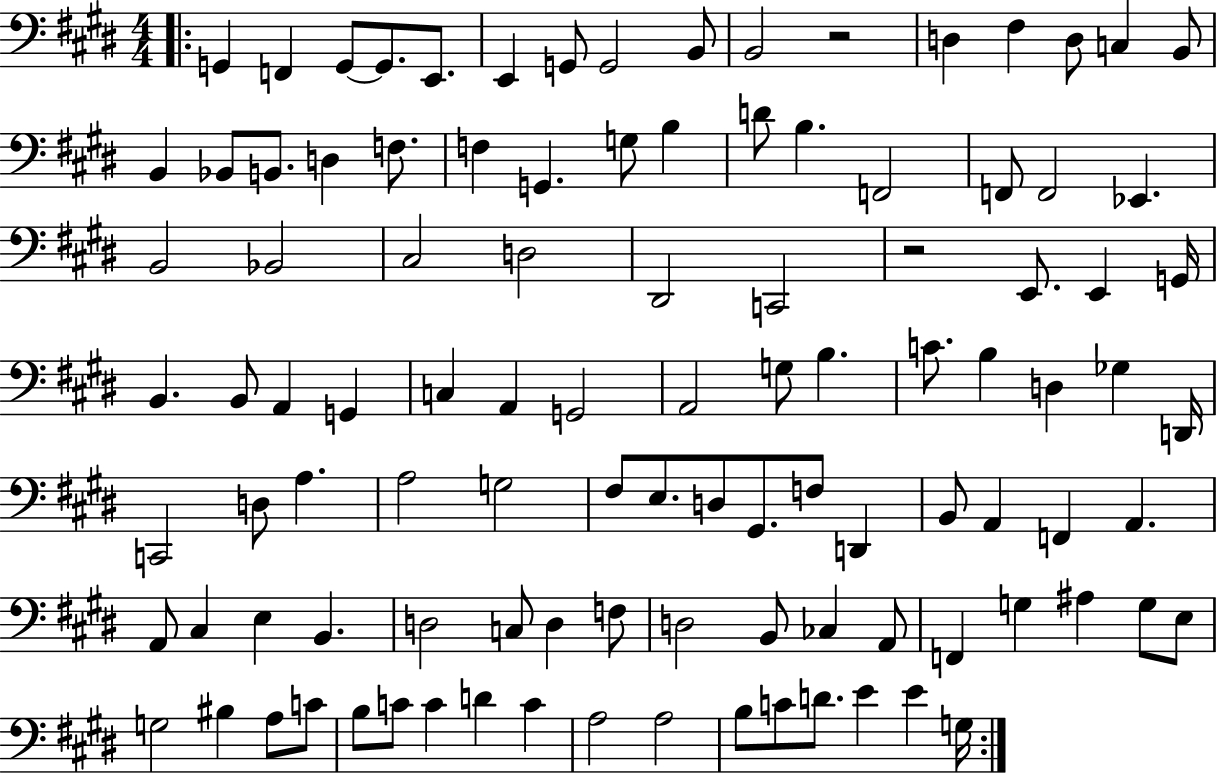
G2/q F2/q G2/e G2/e. E2/e. E2/q G2/e G2/h B2/e B2/h R/h D3/q F#3/q D3/e C3/q B2/e B2/q Bb2/e B2/e. D3/q F3/e. F3/q G2/q. G3/e B3/q D4/e B3/q. F2/h F2/e F2/h Eb2/q. B2/h Bb2/h C#3/h D3/h D#2/h C2/h R/h E2/e. E2/q G2/s B2/q. B2/e A2/q G2/q C3/q A2/q G2/h A2/h G3/e B3/q. C4/e. B3/q D3/q Gb3/q D2/s C2/h D3/e A3/q. A3/h G3/h F#3/e E3/e. D3/e G#2/e. F3/e D2/q B2/e A2/q F2/q A2/q. A2/e C#3/q E3/q B2/q. D3/h C3/e D3/q F3/e D3/h B2/e Cb3/q A2/e F2/q G3/q A#3/q G3/e E3/e G3/h B#3/q A3/e C4/e B3/e C4/e C4/q D4/q C4/q A3/h A3/h B3/e C4/e D4/e. E4/q E4/q G3/s